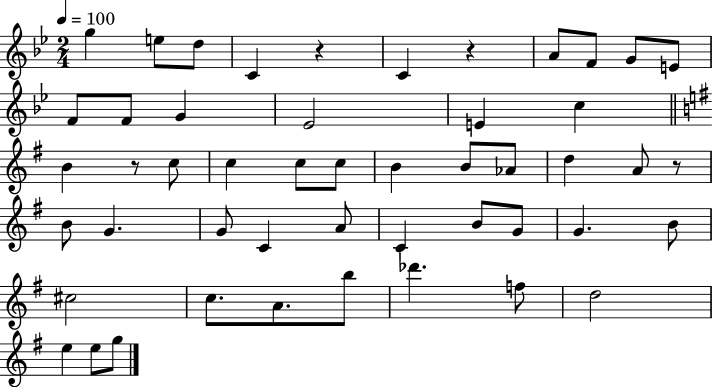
G5/q E5/e D5/e C4/q R/q C4/q R/q A4/e F4/e G4/e E4/e F4/e F4/e G4/q Eb4/h E4/q C5/q B4/q R/e C5/e C5/q C5/e C5/e B4/q B4/e Ab4/e D5/q A4/e R/e B4/e G4/q. G4/e C4/q A4/e C4/q B4/e G4/e G4/q. B4/e C#5/h C5/e. A4/e. B5/e Db6/q. F5/e D5/h E5/q E5/e G5/e